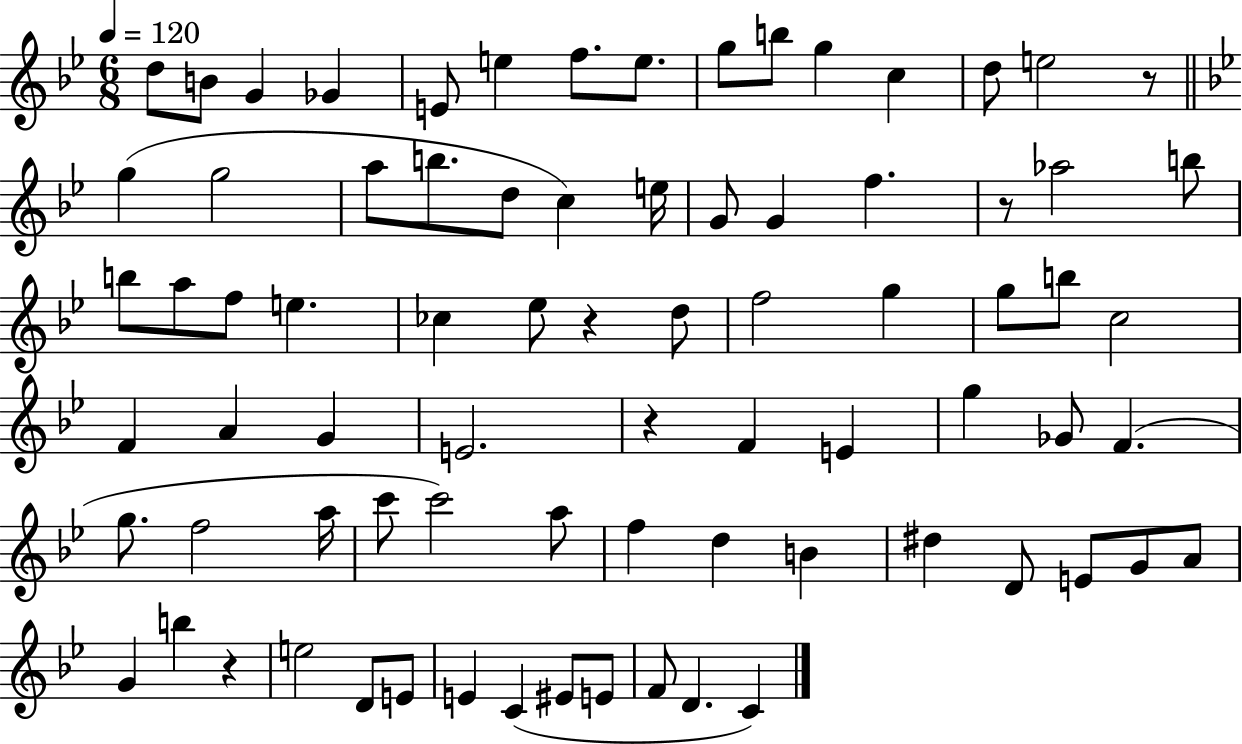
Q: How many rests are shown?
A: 5